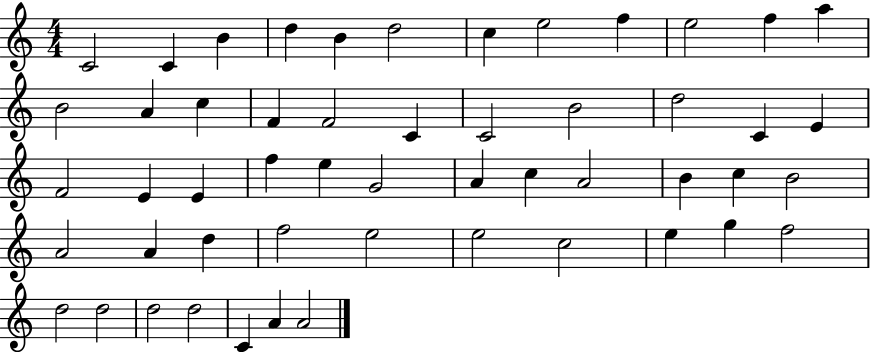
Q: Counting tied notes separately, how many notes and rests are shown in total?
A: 52